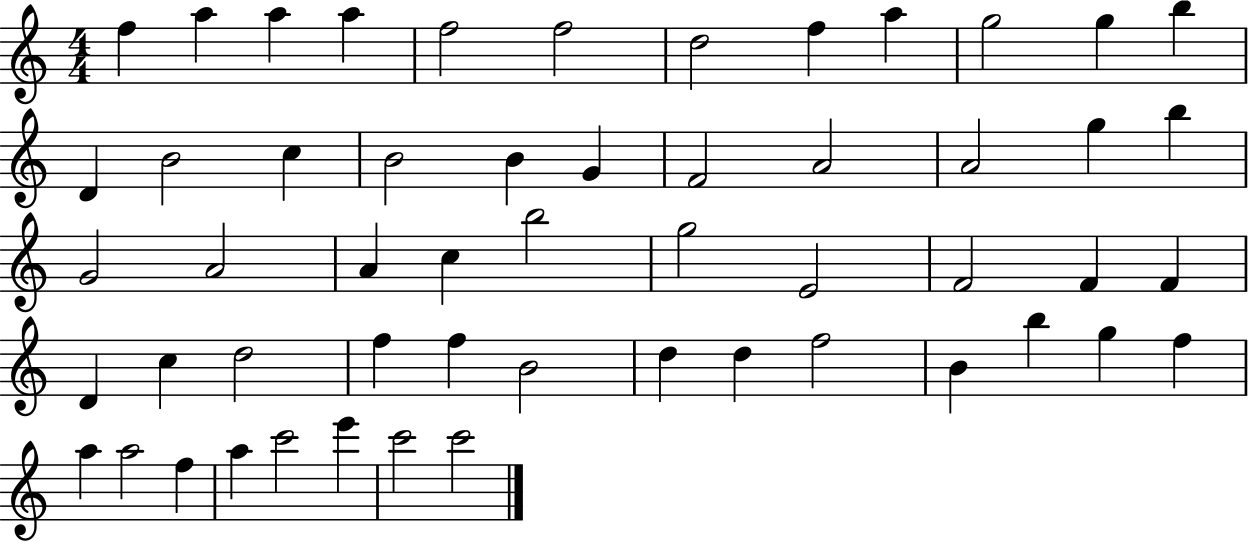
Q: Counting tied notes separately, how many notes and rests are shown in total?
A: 54